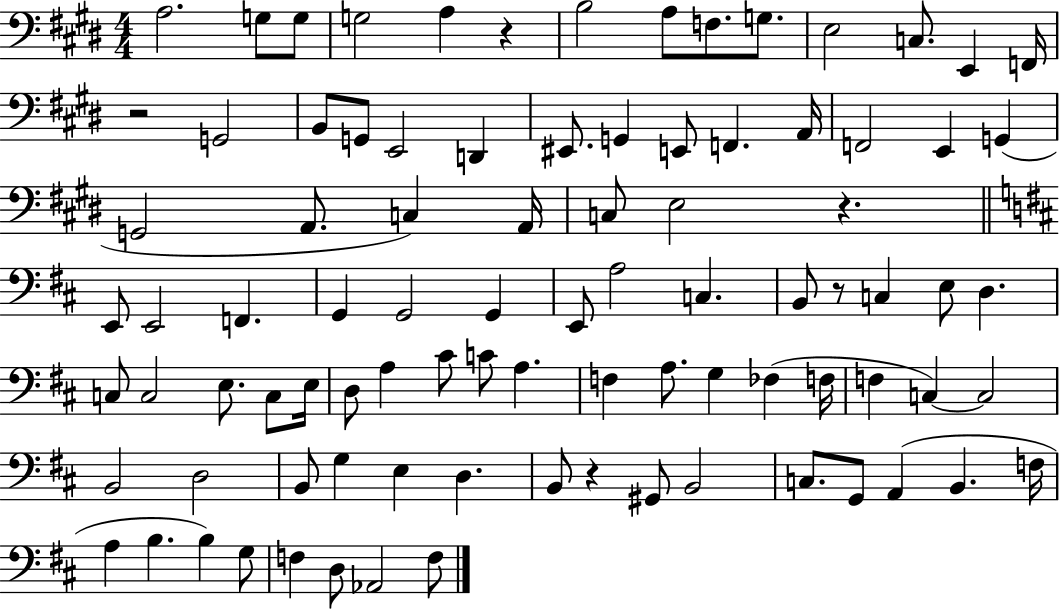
A3/h. G3/e G3/e G3/h A3/q R/q B3/h A3/e F3/e. G3/e. E3/h C3/e. E2/q F2/s R/h G2/h B2/e G2/e E2/h D2/q E#2/e. G2/q E2/e F2/q. A2/s F2/h E2/q G2/q G2/h A2/e. C3/q A2/s C3/e E3/h R/q. E2/e E2/h F2/q. G2/q G2/h G2/q E2/e A3/h C3/q. B2/e R/e C3/q E3/e D3/q. C3/e C3/h E3/e. C3/e E3/s D3/e A3/q C#4/e C4/e A3/q. F3/q A3/e. G3/q Fb3/q F3/s F3/q C3/q C3/h B2/h D3/h B2/e G3/q E3/q D3/q. B2/e R/q G#2/e B2/h C3/e. G2/e A2/q B2/q. F3/s A3/q B3/q. B3/q G3/e F3/q D3/e Ab2/h F3/e